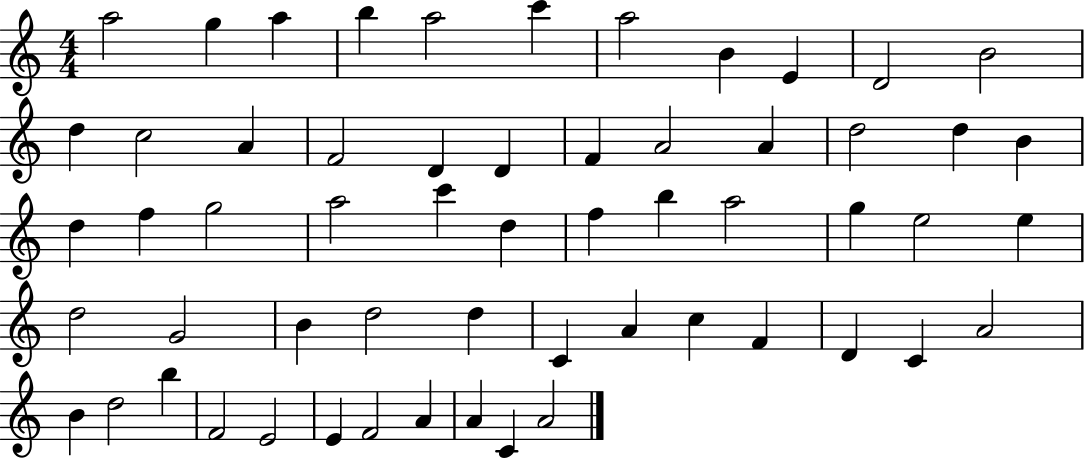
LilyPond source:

{
  \clef treble
  \numericTimeSignature
  \time 4/4
  \key c \major
  a''2 g''4 a''4 | b''4 a''2 c'''4 | a''2 b'4 e'4 | d'2 b'2 | \break d''4 c''2 a'4 | f'2 d'4 d'4 | f'4 a'2 a'4 | d''2 d''4 b'4 | \break d''4 f''4 g''2 | a''2 c'''4 d''4 | f''4 b''4 a''2 | g''4 e''2 e''4 | \break d''2 g'2 | b'4 d''2 d''4 | c'4 a'4 c''4 f'4 | d'4 c'4 a'2 | \break b'4 d''2 b''4 | f'2 e'2 | e'4 f'2 a'4 | a'4 c'4 a'2 | \break \bar "|."
}